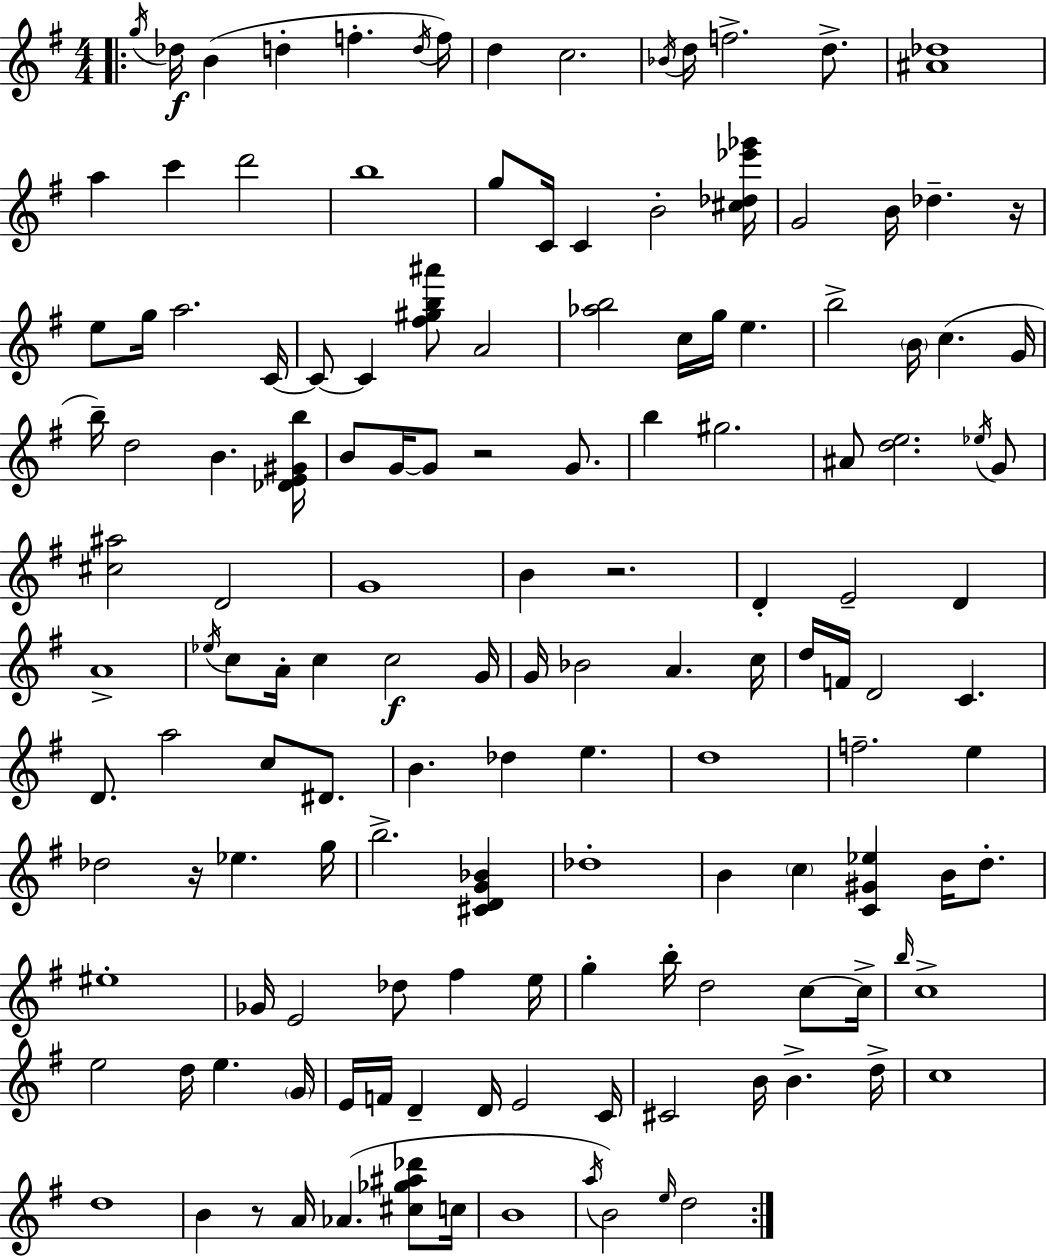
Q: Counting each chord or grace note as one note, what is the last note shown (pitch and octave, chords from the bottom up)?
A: D5